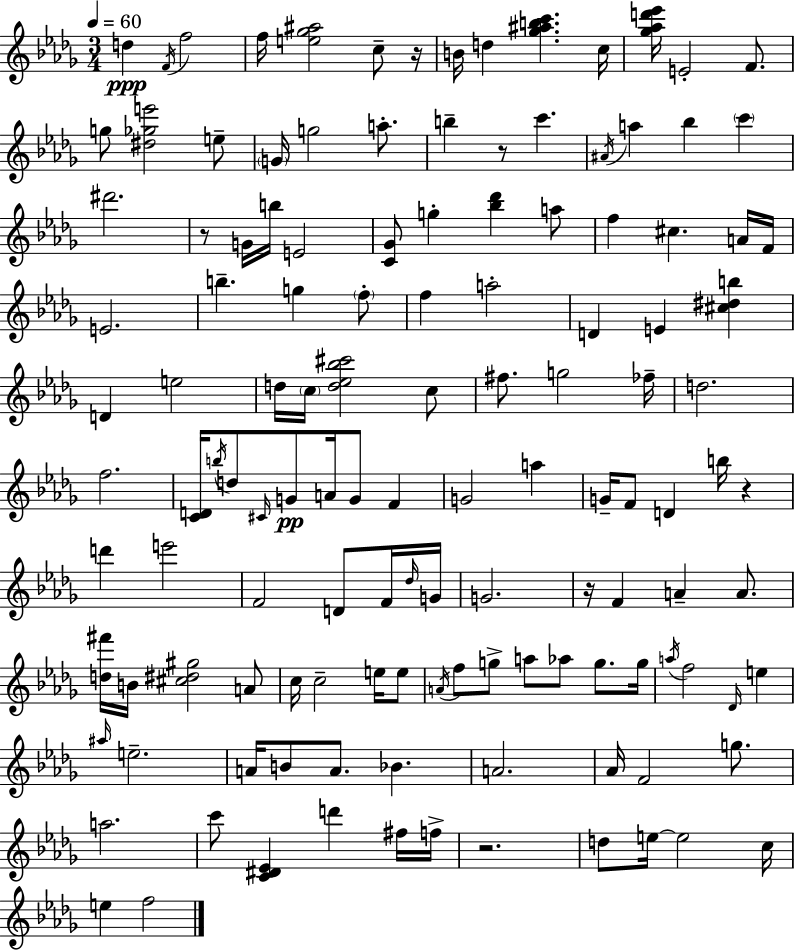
X:1
T:
M:3/4
L:1/8
Q:1/4=60
K:Bbm
!ppp!=d2 {/F/2} f4 | f/2 [=eg^a]4 !tenuto!c z/2 | =B/2 =d2 [g^a=bc']3 c/2 | [ga=d'e']/2 .=E4 F3/2 |
=g [^d_g=e']4 !tenuto!=e | =G/2 =g4 .=a3/2 | !tenuto!=b2 z c'3 | {/^A/2} =a2 b2 c'2 |
^d'6 | z =G/2 =b/2 =E4 | [CG] .=g2 [bd']2 =a | f2 ^c3 =A/2 F/2 |
=E6 | !tenuto!=b3 =g2 .f | f2 .=a4 | =D2 =E2 [^c^d=b]2 |
=D2 =e4 | =d/2 c/2 [=deb^c']4 =c | ^f3/2 =g4 !tenuto!_f/2 | =d6 |
f6 | [C=D]/2 {/=b/2} =d {^C/2} !pp!=G =A/2 =G F2 | =G4 =a2 | !tenuto!=G/2 F =D2 =b/2 z2 |
=d'2 =e'4 | F4 =D F/2 {_d/2} =G/2 | =G6 | z/2 F2 !tenuto!=A2 =A3/2 |
[=d^f']/2 =B/2 [^c^d^g]4 =A | c/2 !tenuto!c4 =e/2 =e | {/=A/2} f !accent!=g =a _a =g3/2 =g/2 | {/=a/2} f4 {D/2} =e2 |
{^a/2} !tenuto!=e6 | =A/2 =B =A3/2 _B3 | =A6 | A/2 F4 =g3/2 |
=a6 | c' [C^DE]2 =d'2 ^f/2 !accent!=f/2 | z6 | =d =e/2- =e4 c/2 |
=e2 f4 |]